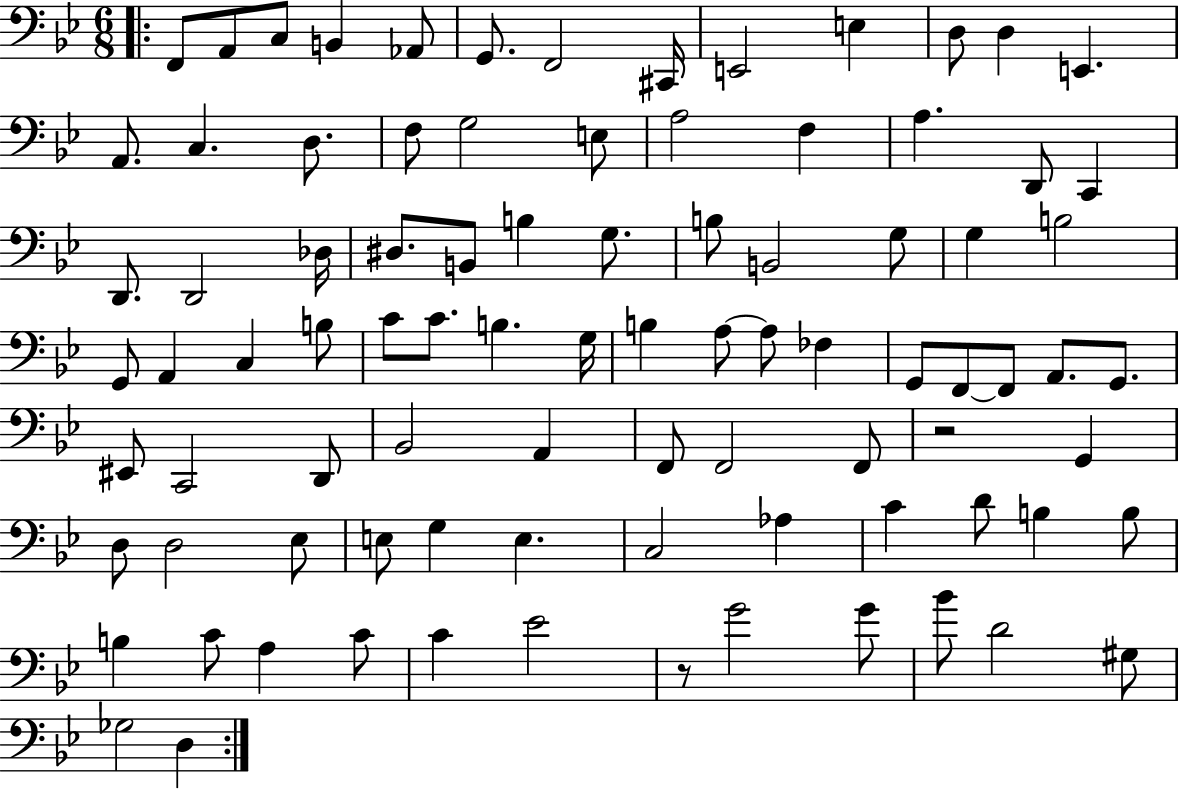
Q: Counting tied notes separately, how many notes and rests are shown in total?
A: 89